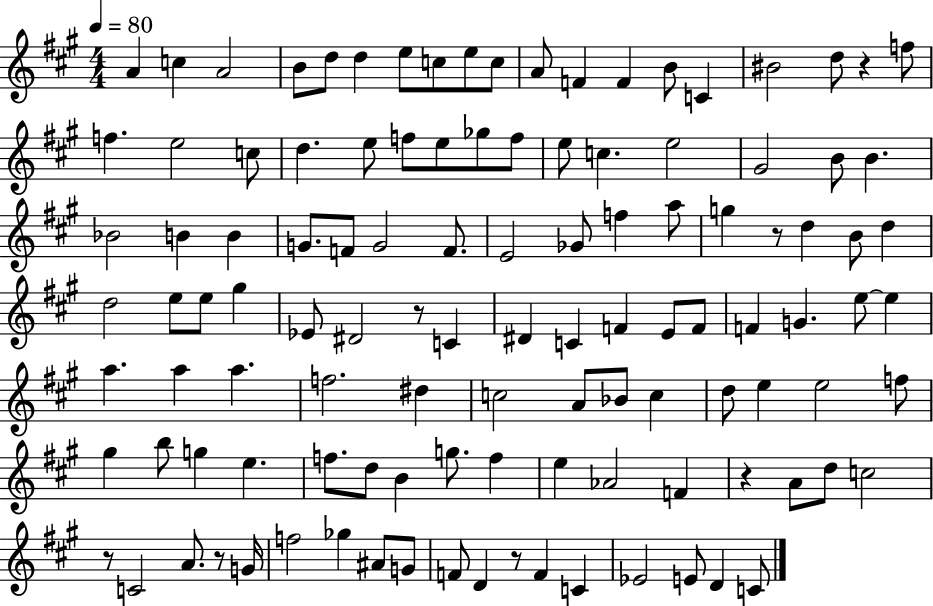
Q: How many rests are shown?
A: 7